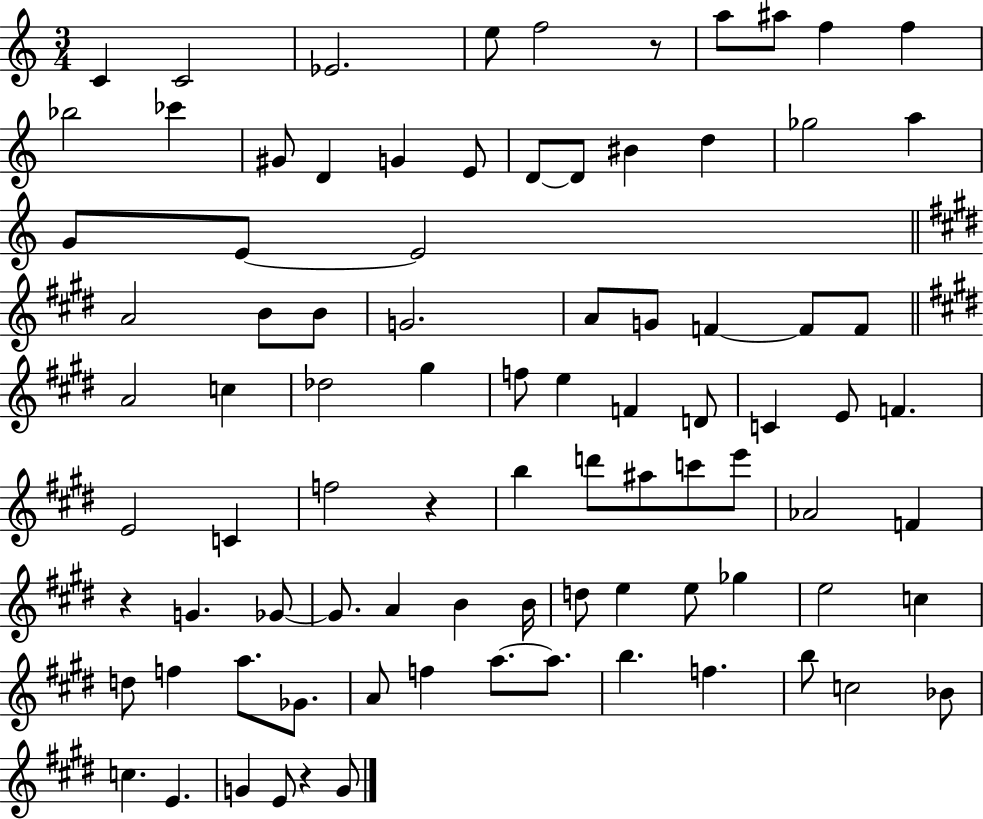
X:1
T:
M:3/4
L:1/8
K:C
C2 C4 | _E6 | e f4 z | a ^a f2 f2 |
_b4 _c'2 | ^G D2 =G2 E | D- D ^B2 d2 | _g4 a2 |
G E- E4 ||
K:E
A4 B B | =G6 | A =G =F2- =F =F ||
K:E
A4 =c2 | _d4 g2 | =f e2 =F2 =D | =C2 E =F3 |
E4 =C2 | =f4 z2 | b2 =d' ^a =c' e' | _A4 =F2 |
z2 =G3 _G- | _G3/2 A2 B2 B/2 | =d e2 e _g2 | e4 =c2 |
=d =f2 a3/2 _G3/2 | A =f2 a3/2- a3/2 | b3 =f3 | b =c4 _B |
=c3 E3 | =G2 E z2 =G |]